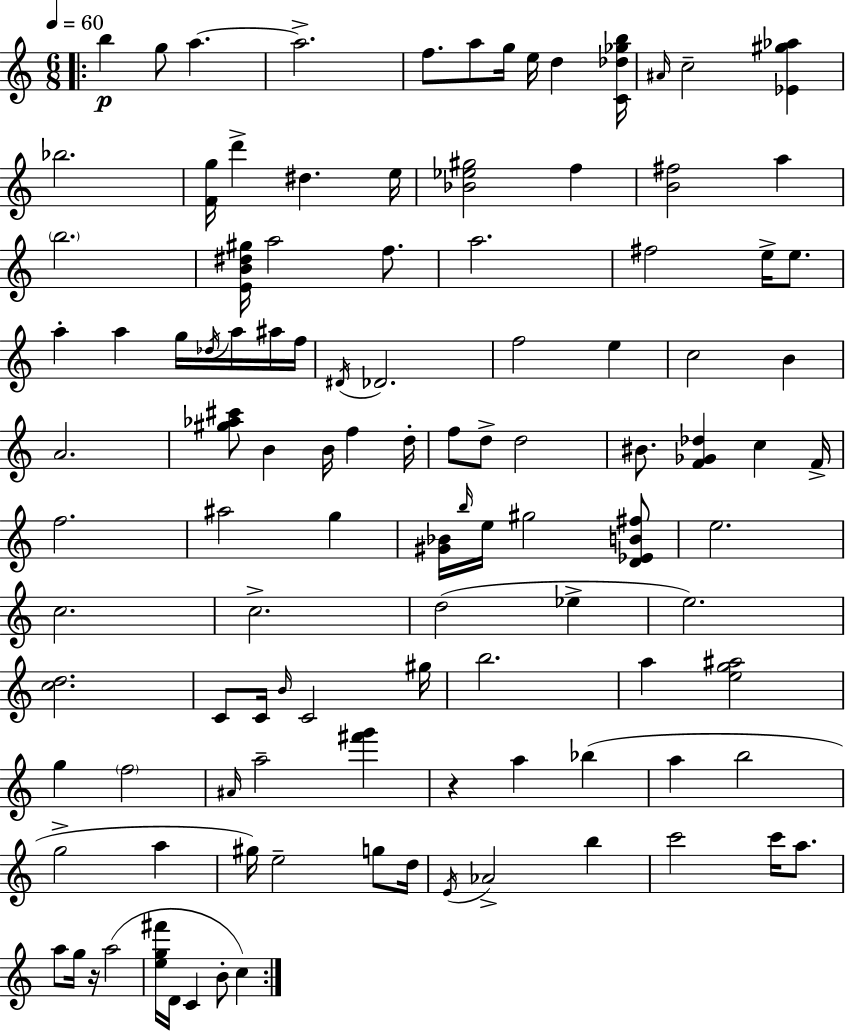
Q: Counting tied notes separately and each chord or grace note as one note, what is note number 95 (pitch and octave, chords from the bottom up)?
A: E4